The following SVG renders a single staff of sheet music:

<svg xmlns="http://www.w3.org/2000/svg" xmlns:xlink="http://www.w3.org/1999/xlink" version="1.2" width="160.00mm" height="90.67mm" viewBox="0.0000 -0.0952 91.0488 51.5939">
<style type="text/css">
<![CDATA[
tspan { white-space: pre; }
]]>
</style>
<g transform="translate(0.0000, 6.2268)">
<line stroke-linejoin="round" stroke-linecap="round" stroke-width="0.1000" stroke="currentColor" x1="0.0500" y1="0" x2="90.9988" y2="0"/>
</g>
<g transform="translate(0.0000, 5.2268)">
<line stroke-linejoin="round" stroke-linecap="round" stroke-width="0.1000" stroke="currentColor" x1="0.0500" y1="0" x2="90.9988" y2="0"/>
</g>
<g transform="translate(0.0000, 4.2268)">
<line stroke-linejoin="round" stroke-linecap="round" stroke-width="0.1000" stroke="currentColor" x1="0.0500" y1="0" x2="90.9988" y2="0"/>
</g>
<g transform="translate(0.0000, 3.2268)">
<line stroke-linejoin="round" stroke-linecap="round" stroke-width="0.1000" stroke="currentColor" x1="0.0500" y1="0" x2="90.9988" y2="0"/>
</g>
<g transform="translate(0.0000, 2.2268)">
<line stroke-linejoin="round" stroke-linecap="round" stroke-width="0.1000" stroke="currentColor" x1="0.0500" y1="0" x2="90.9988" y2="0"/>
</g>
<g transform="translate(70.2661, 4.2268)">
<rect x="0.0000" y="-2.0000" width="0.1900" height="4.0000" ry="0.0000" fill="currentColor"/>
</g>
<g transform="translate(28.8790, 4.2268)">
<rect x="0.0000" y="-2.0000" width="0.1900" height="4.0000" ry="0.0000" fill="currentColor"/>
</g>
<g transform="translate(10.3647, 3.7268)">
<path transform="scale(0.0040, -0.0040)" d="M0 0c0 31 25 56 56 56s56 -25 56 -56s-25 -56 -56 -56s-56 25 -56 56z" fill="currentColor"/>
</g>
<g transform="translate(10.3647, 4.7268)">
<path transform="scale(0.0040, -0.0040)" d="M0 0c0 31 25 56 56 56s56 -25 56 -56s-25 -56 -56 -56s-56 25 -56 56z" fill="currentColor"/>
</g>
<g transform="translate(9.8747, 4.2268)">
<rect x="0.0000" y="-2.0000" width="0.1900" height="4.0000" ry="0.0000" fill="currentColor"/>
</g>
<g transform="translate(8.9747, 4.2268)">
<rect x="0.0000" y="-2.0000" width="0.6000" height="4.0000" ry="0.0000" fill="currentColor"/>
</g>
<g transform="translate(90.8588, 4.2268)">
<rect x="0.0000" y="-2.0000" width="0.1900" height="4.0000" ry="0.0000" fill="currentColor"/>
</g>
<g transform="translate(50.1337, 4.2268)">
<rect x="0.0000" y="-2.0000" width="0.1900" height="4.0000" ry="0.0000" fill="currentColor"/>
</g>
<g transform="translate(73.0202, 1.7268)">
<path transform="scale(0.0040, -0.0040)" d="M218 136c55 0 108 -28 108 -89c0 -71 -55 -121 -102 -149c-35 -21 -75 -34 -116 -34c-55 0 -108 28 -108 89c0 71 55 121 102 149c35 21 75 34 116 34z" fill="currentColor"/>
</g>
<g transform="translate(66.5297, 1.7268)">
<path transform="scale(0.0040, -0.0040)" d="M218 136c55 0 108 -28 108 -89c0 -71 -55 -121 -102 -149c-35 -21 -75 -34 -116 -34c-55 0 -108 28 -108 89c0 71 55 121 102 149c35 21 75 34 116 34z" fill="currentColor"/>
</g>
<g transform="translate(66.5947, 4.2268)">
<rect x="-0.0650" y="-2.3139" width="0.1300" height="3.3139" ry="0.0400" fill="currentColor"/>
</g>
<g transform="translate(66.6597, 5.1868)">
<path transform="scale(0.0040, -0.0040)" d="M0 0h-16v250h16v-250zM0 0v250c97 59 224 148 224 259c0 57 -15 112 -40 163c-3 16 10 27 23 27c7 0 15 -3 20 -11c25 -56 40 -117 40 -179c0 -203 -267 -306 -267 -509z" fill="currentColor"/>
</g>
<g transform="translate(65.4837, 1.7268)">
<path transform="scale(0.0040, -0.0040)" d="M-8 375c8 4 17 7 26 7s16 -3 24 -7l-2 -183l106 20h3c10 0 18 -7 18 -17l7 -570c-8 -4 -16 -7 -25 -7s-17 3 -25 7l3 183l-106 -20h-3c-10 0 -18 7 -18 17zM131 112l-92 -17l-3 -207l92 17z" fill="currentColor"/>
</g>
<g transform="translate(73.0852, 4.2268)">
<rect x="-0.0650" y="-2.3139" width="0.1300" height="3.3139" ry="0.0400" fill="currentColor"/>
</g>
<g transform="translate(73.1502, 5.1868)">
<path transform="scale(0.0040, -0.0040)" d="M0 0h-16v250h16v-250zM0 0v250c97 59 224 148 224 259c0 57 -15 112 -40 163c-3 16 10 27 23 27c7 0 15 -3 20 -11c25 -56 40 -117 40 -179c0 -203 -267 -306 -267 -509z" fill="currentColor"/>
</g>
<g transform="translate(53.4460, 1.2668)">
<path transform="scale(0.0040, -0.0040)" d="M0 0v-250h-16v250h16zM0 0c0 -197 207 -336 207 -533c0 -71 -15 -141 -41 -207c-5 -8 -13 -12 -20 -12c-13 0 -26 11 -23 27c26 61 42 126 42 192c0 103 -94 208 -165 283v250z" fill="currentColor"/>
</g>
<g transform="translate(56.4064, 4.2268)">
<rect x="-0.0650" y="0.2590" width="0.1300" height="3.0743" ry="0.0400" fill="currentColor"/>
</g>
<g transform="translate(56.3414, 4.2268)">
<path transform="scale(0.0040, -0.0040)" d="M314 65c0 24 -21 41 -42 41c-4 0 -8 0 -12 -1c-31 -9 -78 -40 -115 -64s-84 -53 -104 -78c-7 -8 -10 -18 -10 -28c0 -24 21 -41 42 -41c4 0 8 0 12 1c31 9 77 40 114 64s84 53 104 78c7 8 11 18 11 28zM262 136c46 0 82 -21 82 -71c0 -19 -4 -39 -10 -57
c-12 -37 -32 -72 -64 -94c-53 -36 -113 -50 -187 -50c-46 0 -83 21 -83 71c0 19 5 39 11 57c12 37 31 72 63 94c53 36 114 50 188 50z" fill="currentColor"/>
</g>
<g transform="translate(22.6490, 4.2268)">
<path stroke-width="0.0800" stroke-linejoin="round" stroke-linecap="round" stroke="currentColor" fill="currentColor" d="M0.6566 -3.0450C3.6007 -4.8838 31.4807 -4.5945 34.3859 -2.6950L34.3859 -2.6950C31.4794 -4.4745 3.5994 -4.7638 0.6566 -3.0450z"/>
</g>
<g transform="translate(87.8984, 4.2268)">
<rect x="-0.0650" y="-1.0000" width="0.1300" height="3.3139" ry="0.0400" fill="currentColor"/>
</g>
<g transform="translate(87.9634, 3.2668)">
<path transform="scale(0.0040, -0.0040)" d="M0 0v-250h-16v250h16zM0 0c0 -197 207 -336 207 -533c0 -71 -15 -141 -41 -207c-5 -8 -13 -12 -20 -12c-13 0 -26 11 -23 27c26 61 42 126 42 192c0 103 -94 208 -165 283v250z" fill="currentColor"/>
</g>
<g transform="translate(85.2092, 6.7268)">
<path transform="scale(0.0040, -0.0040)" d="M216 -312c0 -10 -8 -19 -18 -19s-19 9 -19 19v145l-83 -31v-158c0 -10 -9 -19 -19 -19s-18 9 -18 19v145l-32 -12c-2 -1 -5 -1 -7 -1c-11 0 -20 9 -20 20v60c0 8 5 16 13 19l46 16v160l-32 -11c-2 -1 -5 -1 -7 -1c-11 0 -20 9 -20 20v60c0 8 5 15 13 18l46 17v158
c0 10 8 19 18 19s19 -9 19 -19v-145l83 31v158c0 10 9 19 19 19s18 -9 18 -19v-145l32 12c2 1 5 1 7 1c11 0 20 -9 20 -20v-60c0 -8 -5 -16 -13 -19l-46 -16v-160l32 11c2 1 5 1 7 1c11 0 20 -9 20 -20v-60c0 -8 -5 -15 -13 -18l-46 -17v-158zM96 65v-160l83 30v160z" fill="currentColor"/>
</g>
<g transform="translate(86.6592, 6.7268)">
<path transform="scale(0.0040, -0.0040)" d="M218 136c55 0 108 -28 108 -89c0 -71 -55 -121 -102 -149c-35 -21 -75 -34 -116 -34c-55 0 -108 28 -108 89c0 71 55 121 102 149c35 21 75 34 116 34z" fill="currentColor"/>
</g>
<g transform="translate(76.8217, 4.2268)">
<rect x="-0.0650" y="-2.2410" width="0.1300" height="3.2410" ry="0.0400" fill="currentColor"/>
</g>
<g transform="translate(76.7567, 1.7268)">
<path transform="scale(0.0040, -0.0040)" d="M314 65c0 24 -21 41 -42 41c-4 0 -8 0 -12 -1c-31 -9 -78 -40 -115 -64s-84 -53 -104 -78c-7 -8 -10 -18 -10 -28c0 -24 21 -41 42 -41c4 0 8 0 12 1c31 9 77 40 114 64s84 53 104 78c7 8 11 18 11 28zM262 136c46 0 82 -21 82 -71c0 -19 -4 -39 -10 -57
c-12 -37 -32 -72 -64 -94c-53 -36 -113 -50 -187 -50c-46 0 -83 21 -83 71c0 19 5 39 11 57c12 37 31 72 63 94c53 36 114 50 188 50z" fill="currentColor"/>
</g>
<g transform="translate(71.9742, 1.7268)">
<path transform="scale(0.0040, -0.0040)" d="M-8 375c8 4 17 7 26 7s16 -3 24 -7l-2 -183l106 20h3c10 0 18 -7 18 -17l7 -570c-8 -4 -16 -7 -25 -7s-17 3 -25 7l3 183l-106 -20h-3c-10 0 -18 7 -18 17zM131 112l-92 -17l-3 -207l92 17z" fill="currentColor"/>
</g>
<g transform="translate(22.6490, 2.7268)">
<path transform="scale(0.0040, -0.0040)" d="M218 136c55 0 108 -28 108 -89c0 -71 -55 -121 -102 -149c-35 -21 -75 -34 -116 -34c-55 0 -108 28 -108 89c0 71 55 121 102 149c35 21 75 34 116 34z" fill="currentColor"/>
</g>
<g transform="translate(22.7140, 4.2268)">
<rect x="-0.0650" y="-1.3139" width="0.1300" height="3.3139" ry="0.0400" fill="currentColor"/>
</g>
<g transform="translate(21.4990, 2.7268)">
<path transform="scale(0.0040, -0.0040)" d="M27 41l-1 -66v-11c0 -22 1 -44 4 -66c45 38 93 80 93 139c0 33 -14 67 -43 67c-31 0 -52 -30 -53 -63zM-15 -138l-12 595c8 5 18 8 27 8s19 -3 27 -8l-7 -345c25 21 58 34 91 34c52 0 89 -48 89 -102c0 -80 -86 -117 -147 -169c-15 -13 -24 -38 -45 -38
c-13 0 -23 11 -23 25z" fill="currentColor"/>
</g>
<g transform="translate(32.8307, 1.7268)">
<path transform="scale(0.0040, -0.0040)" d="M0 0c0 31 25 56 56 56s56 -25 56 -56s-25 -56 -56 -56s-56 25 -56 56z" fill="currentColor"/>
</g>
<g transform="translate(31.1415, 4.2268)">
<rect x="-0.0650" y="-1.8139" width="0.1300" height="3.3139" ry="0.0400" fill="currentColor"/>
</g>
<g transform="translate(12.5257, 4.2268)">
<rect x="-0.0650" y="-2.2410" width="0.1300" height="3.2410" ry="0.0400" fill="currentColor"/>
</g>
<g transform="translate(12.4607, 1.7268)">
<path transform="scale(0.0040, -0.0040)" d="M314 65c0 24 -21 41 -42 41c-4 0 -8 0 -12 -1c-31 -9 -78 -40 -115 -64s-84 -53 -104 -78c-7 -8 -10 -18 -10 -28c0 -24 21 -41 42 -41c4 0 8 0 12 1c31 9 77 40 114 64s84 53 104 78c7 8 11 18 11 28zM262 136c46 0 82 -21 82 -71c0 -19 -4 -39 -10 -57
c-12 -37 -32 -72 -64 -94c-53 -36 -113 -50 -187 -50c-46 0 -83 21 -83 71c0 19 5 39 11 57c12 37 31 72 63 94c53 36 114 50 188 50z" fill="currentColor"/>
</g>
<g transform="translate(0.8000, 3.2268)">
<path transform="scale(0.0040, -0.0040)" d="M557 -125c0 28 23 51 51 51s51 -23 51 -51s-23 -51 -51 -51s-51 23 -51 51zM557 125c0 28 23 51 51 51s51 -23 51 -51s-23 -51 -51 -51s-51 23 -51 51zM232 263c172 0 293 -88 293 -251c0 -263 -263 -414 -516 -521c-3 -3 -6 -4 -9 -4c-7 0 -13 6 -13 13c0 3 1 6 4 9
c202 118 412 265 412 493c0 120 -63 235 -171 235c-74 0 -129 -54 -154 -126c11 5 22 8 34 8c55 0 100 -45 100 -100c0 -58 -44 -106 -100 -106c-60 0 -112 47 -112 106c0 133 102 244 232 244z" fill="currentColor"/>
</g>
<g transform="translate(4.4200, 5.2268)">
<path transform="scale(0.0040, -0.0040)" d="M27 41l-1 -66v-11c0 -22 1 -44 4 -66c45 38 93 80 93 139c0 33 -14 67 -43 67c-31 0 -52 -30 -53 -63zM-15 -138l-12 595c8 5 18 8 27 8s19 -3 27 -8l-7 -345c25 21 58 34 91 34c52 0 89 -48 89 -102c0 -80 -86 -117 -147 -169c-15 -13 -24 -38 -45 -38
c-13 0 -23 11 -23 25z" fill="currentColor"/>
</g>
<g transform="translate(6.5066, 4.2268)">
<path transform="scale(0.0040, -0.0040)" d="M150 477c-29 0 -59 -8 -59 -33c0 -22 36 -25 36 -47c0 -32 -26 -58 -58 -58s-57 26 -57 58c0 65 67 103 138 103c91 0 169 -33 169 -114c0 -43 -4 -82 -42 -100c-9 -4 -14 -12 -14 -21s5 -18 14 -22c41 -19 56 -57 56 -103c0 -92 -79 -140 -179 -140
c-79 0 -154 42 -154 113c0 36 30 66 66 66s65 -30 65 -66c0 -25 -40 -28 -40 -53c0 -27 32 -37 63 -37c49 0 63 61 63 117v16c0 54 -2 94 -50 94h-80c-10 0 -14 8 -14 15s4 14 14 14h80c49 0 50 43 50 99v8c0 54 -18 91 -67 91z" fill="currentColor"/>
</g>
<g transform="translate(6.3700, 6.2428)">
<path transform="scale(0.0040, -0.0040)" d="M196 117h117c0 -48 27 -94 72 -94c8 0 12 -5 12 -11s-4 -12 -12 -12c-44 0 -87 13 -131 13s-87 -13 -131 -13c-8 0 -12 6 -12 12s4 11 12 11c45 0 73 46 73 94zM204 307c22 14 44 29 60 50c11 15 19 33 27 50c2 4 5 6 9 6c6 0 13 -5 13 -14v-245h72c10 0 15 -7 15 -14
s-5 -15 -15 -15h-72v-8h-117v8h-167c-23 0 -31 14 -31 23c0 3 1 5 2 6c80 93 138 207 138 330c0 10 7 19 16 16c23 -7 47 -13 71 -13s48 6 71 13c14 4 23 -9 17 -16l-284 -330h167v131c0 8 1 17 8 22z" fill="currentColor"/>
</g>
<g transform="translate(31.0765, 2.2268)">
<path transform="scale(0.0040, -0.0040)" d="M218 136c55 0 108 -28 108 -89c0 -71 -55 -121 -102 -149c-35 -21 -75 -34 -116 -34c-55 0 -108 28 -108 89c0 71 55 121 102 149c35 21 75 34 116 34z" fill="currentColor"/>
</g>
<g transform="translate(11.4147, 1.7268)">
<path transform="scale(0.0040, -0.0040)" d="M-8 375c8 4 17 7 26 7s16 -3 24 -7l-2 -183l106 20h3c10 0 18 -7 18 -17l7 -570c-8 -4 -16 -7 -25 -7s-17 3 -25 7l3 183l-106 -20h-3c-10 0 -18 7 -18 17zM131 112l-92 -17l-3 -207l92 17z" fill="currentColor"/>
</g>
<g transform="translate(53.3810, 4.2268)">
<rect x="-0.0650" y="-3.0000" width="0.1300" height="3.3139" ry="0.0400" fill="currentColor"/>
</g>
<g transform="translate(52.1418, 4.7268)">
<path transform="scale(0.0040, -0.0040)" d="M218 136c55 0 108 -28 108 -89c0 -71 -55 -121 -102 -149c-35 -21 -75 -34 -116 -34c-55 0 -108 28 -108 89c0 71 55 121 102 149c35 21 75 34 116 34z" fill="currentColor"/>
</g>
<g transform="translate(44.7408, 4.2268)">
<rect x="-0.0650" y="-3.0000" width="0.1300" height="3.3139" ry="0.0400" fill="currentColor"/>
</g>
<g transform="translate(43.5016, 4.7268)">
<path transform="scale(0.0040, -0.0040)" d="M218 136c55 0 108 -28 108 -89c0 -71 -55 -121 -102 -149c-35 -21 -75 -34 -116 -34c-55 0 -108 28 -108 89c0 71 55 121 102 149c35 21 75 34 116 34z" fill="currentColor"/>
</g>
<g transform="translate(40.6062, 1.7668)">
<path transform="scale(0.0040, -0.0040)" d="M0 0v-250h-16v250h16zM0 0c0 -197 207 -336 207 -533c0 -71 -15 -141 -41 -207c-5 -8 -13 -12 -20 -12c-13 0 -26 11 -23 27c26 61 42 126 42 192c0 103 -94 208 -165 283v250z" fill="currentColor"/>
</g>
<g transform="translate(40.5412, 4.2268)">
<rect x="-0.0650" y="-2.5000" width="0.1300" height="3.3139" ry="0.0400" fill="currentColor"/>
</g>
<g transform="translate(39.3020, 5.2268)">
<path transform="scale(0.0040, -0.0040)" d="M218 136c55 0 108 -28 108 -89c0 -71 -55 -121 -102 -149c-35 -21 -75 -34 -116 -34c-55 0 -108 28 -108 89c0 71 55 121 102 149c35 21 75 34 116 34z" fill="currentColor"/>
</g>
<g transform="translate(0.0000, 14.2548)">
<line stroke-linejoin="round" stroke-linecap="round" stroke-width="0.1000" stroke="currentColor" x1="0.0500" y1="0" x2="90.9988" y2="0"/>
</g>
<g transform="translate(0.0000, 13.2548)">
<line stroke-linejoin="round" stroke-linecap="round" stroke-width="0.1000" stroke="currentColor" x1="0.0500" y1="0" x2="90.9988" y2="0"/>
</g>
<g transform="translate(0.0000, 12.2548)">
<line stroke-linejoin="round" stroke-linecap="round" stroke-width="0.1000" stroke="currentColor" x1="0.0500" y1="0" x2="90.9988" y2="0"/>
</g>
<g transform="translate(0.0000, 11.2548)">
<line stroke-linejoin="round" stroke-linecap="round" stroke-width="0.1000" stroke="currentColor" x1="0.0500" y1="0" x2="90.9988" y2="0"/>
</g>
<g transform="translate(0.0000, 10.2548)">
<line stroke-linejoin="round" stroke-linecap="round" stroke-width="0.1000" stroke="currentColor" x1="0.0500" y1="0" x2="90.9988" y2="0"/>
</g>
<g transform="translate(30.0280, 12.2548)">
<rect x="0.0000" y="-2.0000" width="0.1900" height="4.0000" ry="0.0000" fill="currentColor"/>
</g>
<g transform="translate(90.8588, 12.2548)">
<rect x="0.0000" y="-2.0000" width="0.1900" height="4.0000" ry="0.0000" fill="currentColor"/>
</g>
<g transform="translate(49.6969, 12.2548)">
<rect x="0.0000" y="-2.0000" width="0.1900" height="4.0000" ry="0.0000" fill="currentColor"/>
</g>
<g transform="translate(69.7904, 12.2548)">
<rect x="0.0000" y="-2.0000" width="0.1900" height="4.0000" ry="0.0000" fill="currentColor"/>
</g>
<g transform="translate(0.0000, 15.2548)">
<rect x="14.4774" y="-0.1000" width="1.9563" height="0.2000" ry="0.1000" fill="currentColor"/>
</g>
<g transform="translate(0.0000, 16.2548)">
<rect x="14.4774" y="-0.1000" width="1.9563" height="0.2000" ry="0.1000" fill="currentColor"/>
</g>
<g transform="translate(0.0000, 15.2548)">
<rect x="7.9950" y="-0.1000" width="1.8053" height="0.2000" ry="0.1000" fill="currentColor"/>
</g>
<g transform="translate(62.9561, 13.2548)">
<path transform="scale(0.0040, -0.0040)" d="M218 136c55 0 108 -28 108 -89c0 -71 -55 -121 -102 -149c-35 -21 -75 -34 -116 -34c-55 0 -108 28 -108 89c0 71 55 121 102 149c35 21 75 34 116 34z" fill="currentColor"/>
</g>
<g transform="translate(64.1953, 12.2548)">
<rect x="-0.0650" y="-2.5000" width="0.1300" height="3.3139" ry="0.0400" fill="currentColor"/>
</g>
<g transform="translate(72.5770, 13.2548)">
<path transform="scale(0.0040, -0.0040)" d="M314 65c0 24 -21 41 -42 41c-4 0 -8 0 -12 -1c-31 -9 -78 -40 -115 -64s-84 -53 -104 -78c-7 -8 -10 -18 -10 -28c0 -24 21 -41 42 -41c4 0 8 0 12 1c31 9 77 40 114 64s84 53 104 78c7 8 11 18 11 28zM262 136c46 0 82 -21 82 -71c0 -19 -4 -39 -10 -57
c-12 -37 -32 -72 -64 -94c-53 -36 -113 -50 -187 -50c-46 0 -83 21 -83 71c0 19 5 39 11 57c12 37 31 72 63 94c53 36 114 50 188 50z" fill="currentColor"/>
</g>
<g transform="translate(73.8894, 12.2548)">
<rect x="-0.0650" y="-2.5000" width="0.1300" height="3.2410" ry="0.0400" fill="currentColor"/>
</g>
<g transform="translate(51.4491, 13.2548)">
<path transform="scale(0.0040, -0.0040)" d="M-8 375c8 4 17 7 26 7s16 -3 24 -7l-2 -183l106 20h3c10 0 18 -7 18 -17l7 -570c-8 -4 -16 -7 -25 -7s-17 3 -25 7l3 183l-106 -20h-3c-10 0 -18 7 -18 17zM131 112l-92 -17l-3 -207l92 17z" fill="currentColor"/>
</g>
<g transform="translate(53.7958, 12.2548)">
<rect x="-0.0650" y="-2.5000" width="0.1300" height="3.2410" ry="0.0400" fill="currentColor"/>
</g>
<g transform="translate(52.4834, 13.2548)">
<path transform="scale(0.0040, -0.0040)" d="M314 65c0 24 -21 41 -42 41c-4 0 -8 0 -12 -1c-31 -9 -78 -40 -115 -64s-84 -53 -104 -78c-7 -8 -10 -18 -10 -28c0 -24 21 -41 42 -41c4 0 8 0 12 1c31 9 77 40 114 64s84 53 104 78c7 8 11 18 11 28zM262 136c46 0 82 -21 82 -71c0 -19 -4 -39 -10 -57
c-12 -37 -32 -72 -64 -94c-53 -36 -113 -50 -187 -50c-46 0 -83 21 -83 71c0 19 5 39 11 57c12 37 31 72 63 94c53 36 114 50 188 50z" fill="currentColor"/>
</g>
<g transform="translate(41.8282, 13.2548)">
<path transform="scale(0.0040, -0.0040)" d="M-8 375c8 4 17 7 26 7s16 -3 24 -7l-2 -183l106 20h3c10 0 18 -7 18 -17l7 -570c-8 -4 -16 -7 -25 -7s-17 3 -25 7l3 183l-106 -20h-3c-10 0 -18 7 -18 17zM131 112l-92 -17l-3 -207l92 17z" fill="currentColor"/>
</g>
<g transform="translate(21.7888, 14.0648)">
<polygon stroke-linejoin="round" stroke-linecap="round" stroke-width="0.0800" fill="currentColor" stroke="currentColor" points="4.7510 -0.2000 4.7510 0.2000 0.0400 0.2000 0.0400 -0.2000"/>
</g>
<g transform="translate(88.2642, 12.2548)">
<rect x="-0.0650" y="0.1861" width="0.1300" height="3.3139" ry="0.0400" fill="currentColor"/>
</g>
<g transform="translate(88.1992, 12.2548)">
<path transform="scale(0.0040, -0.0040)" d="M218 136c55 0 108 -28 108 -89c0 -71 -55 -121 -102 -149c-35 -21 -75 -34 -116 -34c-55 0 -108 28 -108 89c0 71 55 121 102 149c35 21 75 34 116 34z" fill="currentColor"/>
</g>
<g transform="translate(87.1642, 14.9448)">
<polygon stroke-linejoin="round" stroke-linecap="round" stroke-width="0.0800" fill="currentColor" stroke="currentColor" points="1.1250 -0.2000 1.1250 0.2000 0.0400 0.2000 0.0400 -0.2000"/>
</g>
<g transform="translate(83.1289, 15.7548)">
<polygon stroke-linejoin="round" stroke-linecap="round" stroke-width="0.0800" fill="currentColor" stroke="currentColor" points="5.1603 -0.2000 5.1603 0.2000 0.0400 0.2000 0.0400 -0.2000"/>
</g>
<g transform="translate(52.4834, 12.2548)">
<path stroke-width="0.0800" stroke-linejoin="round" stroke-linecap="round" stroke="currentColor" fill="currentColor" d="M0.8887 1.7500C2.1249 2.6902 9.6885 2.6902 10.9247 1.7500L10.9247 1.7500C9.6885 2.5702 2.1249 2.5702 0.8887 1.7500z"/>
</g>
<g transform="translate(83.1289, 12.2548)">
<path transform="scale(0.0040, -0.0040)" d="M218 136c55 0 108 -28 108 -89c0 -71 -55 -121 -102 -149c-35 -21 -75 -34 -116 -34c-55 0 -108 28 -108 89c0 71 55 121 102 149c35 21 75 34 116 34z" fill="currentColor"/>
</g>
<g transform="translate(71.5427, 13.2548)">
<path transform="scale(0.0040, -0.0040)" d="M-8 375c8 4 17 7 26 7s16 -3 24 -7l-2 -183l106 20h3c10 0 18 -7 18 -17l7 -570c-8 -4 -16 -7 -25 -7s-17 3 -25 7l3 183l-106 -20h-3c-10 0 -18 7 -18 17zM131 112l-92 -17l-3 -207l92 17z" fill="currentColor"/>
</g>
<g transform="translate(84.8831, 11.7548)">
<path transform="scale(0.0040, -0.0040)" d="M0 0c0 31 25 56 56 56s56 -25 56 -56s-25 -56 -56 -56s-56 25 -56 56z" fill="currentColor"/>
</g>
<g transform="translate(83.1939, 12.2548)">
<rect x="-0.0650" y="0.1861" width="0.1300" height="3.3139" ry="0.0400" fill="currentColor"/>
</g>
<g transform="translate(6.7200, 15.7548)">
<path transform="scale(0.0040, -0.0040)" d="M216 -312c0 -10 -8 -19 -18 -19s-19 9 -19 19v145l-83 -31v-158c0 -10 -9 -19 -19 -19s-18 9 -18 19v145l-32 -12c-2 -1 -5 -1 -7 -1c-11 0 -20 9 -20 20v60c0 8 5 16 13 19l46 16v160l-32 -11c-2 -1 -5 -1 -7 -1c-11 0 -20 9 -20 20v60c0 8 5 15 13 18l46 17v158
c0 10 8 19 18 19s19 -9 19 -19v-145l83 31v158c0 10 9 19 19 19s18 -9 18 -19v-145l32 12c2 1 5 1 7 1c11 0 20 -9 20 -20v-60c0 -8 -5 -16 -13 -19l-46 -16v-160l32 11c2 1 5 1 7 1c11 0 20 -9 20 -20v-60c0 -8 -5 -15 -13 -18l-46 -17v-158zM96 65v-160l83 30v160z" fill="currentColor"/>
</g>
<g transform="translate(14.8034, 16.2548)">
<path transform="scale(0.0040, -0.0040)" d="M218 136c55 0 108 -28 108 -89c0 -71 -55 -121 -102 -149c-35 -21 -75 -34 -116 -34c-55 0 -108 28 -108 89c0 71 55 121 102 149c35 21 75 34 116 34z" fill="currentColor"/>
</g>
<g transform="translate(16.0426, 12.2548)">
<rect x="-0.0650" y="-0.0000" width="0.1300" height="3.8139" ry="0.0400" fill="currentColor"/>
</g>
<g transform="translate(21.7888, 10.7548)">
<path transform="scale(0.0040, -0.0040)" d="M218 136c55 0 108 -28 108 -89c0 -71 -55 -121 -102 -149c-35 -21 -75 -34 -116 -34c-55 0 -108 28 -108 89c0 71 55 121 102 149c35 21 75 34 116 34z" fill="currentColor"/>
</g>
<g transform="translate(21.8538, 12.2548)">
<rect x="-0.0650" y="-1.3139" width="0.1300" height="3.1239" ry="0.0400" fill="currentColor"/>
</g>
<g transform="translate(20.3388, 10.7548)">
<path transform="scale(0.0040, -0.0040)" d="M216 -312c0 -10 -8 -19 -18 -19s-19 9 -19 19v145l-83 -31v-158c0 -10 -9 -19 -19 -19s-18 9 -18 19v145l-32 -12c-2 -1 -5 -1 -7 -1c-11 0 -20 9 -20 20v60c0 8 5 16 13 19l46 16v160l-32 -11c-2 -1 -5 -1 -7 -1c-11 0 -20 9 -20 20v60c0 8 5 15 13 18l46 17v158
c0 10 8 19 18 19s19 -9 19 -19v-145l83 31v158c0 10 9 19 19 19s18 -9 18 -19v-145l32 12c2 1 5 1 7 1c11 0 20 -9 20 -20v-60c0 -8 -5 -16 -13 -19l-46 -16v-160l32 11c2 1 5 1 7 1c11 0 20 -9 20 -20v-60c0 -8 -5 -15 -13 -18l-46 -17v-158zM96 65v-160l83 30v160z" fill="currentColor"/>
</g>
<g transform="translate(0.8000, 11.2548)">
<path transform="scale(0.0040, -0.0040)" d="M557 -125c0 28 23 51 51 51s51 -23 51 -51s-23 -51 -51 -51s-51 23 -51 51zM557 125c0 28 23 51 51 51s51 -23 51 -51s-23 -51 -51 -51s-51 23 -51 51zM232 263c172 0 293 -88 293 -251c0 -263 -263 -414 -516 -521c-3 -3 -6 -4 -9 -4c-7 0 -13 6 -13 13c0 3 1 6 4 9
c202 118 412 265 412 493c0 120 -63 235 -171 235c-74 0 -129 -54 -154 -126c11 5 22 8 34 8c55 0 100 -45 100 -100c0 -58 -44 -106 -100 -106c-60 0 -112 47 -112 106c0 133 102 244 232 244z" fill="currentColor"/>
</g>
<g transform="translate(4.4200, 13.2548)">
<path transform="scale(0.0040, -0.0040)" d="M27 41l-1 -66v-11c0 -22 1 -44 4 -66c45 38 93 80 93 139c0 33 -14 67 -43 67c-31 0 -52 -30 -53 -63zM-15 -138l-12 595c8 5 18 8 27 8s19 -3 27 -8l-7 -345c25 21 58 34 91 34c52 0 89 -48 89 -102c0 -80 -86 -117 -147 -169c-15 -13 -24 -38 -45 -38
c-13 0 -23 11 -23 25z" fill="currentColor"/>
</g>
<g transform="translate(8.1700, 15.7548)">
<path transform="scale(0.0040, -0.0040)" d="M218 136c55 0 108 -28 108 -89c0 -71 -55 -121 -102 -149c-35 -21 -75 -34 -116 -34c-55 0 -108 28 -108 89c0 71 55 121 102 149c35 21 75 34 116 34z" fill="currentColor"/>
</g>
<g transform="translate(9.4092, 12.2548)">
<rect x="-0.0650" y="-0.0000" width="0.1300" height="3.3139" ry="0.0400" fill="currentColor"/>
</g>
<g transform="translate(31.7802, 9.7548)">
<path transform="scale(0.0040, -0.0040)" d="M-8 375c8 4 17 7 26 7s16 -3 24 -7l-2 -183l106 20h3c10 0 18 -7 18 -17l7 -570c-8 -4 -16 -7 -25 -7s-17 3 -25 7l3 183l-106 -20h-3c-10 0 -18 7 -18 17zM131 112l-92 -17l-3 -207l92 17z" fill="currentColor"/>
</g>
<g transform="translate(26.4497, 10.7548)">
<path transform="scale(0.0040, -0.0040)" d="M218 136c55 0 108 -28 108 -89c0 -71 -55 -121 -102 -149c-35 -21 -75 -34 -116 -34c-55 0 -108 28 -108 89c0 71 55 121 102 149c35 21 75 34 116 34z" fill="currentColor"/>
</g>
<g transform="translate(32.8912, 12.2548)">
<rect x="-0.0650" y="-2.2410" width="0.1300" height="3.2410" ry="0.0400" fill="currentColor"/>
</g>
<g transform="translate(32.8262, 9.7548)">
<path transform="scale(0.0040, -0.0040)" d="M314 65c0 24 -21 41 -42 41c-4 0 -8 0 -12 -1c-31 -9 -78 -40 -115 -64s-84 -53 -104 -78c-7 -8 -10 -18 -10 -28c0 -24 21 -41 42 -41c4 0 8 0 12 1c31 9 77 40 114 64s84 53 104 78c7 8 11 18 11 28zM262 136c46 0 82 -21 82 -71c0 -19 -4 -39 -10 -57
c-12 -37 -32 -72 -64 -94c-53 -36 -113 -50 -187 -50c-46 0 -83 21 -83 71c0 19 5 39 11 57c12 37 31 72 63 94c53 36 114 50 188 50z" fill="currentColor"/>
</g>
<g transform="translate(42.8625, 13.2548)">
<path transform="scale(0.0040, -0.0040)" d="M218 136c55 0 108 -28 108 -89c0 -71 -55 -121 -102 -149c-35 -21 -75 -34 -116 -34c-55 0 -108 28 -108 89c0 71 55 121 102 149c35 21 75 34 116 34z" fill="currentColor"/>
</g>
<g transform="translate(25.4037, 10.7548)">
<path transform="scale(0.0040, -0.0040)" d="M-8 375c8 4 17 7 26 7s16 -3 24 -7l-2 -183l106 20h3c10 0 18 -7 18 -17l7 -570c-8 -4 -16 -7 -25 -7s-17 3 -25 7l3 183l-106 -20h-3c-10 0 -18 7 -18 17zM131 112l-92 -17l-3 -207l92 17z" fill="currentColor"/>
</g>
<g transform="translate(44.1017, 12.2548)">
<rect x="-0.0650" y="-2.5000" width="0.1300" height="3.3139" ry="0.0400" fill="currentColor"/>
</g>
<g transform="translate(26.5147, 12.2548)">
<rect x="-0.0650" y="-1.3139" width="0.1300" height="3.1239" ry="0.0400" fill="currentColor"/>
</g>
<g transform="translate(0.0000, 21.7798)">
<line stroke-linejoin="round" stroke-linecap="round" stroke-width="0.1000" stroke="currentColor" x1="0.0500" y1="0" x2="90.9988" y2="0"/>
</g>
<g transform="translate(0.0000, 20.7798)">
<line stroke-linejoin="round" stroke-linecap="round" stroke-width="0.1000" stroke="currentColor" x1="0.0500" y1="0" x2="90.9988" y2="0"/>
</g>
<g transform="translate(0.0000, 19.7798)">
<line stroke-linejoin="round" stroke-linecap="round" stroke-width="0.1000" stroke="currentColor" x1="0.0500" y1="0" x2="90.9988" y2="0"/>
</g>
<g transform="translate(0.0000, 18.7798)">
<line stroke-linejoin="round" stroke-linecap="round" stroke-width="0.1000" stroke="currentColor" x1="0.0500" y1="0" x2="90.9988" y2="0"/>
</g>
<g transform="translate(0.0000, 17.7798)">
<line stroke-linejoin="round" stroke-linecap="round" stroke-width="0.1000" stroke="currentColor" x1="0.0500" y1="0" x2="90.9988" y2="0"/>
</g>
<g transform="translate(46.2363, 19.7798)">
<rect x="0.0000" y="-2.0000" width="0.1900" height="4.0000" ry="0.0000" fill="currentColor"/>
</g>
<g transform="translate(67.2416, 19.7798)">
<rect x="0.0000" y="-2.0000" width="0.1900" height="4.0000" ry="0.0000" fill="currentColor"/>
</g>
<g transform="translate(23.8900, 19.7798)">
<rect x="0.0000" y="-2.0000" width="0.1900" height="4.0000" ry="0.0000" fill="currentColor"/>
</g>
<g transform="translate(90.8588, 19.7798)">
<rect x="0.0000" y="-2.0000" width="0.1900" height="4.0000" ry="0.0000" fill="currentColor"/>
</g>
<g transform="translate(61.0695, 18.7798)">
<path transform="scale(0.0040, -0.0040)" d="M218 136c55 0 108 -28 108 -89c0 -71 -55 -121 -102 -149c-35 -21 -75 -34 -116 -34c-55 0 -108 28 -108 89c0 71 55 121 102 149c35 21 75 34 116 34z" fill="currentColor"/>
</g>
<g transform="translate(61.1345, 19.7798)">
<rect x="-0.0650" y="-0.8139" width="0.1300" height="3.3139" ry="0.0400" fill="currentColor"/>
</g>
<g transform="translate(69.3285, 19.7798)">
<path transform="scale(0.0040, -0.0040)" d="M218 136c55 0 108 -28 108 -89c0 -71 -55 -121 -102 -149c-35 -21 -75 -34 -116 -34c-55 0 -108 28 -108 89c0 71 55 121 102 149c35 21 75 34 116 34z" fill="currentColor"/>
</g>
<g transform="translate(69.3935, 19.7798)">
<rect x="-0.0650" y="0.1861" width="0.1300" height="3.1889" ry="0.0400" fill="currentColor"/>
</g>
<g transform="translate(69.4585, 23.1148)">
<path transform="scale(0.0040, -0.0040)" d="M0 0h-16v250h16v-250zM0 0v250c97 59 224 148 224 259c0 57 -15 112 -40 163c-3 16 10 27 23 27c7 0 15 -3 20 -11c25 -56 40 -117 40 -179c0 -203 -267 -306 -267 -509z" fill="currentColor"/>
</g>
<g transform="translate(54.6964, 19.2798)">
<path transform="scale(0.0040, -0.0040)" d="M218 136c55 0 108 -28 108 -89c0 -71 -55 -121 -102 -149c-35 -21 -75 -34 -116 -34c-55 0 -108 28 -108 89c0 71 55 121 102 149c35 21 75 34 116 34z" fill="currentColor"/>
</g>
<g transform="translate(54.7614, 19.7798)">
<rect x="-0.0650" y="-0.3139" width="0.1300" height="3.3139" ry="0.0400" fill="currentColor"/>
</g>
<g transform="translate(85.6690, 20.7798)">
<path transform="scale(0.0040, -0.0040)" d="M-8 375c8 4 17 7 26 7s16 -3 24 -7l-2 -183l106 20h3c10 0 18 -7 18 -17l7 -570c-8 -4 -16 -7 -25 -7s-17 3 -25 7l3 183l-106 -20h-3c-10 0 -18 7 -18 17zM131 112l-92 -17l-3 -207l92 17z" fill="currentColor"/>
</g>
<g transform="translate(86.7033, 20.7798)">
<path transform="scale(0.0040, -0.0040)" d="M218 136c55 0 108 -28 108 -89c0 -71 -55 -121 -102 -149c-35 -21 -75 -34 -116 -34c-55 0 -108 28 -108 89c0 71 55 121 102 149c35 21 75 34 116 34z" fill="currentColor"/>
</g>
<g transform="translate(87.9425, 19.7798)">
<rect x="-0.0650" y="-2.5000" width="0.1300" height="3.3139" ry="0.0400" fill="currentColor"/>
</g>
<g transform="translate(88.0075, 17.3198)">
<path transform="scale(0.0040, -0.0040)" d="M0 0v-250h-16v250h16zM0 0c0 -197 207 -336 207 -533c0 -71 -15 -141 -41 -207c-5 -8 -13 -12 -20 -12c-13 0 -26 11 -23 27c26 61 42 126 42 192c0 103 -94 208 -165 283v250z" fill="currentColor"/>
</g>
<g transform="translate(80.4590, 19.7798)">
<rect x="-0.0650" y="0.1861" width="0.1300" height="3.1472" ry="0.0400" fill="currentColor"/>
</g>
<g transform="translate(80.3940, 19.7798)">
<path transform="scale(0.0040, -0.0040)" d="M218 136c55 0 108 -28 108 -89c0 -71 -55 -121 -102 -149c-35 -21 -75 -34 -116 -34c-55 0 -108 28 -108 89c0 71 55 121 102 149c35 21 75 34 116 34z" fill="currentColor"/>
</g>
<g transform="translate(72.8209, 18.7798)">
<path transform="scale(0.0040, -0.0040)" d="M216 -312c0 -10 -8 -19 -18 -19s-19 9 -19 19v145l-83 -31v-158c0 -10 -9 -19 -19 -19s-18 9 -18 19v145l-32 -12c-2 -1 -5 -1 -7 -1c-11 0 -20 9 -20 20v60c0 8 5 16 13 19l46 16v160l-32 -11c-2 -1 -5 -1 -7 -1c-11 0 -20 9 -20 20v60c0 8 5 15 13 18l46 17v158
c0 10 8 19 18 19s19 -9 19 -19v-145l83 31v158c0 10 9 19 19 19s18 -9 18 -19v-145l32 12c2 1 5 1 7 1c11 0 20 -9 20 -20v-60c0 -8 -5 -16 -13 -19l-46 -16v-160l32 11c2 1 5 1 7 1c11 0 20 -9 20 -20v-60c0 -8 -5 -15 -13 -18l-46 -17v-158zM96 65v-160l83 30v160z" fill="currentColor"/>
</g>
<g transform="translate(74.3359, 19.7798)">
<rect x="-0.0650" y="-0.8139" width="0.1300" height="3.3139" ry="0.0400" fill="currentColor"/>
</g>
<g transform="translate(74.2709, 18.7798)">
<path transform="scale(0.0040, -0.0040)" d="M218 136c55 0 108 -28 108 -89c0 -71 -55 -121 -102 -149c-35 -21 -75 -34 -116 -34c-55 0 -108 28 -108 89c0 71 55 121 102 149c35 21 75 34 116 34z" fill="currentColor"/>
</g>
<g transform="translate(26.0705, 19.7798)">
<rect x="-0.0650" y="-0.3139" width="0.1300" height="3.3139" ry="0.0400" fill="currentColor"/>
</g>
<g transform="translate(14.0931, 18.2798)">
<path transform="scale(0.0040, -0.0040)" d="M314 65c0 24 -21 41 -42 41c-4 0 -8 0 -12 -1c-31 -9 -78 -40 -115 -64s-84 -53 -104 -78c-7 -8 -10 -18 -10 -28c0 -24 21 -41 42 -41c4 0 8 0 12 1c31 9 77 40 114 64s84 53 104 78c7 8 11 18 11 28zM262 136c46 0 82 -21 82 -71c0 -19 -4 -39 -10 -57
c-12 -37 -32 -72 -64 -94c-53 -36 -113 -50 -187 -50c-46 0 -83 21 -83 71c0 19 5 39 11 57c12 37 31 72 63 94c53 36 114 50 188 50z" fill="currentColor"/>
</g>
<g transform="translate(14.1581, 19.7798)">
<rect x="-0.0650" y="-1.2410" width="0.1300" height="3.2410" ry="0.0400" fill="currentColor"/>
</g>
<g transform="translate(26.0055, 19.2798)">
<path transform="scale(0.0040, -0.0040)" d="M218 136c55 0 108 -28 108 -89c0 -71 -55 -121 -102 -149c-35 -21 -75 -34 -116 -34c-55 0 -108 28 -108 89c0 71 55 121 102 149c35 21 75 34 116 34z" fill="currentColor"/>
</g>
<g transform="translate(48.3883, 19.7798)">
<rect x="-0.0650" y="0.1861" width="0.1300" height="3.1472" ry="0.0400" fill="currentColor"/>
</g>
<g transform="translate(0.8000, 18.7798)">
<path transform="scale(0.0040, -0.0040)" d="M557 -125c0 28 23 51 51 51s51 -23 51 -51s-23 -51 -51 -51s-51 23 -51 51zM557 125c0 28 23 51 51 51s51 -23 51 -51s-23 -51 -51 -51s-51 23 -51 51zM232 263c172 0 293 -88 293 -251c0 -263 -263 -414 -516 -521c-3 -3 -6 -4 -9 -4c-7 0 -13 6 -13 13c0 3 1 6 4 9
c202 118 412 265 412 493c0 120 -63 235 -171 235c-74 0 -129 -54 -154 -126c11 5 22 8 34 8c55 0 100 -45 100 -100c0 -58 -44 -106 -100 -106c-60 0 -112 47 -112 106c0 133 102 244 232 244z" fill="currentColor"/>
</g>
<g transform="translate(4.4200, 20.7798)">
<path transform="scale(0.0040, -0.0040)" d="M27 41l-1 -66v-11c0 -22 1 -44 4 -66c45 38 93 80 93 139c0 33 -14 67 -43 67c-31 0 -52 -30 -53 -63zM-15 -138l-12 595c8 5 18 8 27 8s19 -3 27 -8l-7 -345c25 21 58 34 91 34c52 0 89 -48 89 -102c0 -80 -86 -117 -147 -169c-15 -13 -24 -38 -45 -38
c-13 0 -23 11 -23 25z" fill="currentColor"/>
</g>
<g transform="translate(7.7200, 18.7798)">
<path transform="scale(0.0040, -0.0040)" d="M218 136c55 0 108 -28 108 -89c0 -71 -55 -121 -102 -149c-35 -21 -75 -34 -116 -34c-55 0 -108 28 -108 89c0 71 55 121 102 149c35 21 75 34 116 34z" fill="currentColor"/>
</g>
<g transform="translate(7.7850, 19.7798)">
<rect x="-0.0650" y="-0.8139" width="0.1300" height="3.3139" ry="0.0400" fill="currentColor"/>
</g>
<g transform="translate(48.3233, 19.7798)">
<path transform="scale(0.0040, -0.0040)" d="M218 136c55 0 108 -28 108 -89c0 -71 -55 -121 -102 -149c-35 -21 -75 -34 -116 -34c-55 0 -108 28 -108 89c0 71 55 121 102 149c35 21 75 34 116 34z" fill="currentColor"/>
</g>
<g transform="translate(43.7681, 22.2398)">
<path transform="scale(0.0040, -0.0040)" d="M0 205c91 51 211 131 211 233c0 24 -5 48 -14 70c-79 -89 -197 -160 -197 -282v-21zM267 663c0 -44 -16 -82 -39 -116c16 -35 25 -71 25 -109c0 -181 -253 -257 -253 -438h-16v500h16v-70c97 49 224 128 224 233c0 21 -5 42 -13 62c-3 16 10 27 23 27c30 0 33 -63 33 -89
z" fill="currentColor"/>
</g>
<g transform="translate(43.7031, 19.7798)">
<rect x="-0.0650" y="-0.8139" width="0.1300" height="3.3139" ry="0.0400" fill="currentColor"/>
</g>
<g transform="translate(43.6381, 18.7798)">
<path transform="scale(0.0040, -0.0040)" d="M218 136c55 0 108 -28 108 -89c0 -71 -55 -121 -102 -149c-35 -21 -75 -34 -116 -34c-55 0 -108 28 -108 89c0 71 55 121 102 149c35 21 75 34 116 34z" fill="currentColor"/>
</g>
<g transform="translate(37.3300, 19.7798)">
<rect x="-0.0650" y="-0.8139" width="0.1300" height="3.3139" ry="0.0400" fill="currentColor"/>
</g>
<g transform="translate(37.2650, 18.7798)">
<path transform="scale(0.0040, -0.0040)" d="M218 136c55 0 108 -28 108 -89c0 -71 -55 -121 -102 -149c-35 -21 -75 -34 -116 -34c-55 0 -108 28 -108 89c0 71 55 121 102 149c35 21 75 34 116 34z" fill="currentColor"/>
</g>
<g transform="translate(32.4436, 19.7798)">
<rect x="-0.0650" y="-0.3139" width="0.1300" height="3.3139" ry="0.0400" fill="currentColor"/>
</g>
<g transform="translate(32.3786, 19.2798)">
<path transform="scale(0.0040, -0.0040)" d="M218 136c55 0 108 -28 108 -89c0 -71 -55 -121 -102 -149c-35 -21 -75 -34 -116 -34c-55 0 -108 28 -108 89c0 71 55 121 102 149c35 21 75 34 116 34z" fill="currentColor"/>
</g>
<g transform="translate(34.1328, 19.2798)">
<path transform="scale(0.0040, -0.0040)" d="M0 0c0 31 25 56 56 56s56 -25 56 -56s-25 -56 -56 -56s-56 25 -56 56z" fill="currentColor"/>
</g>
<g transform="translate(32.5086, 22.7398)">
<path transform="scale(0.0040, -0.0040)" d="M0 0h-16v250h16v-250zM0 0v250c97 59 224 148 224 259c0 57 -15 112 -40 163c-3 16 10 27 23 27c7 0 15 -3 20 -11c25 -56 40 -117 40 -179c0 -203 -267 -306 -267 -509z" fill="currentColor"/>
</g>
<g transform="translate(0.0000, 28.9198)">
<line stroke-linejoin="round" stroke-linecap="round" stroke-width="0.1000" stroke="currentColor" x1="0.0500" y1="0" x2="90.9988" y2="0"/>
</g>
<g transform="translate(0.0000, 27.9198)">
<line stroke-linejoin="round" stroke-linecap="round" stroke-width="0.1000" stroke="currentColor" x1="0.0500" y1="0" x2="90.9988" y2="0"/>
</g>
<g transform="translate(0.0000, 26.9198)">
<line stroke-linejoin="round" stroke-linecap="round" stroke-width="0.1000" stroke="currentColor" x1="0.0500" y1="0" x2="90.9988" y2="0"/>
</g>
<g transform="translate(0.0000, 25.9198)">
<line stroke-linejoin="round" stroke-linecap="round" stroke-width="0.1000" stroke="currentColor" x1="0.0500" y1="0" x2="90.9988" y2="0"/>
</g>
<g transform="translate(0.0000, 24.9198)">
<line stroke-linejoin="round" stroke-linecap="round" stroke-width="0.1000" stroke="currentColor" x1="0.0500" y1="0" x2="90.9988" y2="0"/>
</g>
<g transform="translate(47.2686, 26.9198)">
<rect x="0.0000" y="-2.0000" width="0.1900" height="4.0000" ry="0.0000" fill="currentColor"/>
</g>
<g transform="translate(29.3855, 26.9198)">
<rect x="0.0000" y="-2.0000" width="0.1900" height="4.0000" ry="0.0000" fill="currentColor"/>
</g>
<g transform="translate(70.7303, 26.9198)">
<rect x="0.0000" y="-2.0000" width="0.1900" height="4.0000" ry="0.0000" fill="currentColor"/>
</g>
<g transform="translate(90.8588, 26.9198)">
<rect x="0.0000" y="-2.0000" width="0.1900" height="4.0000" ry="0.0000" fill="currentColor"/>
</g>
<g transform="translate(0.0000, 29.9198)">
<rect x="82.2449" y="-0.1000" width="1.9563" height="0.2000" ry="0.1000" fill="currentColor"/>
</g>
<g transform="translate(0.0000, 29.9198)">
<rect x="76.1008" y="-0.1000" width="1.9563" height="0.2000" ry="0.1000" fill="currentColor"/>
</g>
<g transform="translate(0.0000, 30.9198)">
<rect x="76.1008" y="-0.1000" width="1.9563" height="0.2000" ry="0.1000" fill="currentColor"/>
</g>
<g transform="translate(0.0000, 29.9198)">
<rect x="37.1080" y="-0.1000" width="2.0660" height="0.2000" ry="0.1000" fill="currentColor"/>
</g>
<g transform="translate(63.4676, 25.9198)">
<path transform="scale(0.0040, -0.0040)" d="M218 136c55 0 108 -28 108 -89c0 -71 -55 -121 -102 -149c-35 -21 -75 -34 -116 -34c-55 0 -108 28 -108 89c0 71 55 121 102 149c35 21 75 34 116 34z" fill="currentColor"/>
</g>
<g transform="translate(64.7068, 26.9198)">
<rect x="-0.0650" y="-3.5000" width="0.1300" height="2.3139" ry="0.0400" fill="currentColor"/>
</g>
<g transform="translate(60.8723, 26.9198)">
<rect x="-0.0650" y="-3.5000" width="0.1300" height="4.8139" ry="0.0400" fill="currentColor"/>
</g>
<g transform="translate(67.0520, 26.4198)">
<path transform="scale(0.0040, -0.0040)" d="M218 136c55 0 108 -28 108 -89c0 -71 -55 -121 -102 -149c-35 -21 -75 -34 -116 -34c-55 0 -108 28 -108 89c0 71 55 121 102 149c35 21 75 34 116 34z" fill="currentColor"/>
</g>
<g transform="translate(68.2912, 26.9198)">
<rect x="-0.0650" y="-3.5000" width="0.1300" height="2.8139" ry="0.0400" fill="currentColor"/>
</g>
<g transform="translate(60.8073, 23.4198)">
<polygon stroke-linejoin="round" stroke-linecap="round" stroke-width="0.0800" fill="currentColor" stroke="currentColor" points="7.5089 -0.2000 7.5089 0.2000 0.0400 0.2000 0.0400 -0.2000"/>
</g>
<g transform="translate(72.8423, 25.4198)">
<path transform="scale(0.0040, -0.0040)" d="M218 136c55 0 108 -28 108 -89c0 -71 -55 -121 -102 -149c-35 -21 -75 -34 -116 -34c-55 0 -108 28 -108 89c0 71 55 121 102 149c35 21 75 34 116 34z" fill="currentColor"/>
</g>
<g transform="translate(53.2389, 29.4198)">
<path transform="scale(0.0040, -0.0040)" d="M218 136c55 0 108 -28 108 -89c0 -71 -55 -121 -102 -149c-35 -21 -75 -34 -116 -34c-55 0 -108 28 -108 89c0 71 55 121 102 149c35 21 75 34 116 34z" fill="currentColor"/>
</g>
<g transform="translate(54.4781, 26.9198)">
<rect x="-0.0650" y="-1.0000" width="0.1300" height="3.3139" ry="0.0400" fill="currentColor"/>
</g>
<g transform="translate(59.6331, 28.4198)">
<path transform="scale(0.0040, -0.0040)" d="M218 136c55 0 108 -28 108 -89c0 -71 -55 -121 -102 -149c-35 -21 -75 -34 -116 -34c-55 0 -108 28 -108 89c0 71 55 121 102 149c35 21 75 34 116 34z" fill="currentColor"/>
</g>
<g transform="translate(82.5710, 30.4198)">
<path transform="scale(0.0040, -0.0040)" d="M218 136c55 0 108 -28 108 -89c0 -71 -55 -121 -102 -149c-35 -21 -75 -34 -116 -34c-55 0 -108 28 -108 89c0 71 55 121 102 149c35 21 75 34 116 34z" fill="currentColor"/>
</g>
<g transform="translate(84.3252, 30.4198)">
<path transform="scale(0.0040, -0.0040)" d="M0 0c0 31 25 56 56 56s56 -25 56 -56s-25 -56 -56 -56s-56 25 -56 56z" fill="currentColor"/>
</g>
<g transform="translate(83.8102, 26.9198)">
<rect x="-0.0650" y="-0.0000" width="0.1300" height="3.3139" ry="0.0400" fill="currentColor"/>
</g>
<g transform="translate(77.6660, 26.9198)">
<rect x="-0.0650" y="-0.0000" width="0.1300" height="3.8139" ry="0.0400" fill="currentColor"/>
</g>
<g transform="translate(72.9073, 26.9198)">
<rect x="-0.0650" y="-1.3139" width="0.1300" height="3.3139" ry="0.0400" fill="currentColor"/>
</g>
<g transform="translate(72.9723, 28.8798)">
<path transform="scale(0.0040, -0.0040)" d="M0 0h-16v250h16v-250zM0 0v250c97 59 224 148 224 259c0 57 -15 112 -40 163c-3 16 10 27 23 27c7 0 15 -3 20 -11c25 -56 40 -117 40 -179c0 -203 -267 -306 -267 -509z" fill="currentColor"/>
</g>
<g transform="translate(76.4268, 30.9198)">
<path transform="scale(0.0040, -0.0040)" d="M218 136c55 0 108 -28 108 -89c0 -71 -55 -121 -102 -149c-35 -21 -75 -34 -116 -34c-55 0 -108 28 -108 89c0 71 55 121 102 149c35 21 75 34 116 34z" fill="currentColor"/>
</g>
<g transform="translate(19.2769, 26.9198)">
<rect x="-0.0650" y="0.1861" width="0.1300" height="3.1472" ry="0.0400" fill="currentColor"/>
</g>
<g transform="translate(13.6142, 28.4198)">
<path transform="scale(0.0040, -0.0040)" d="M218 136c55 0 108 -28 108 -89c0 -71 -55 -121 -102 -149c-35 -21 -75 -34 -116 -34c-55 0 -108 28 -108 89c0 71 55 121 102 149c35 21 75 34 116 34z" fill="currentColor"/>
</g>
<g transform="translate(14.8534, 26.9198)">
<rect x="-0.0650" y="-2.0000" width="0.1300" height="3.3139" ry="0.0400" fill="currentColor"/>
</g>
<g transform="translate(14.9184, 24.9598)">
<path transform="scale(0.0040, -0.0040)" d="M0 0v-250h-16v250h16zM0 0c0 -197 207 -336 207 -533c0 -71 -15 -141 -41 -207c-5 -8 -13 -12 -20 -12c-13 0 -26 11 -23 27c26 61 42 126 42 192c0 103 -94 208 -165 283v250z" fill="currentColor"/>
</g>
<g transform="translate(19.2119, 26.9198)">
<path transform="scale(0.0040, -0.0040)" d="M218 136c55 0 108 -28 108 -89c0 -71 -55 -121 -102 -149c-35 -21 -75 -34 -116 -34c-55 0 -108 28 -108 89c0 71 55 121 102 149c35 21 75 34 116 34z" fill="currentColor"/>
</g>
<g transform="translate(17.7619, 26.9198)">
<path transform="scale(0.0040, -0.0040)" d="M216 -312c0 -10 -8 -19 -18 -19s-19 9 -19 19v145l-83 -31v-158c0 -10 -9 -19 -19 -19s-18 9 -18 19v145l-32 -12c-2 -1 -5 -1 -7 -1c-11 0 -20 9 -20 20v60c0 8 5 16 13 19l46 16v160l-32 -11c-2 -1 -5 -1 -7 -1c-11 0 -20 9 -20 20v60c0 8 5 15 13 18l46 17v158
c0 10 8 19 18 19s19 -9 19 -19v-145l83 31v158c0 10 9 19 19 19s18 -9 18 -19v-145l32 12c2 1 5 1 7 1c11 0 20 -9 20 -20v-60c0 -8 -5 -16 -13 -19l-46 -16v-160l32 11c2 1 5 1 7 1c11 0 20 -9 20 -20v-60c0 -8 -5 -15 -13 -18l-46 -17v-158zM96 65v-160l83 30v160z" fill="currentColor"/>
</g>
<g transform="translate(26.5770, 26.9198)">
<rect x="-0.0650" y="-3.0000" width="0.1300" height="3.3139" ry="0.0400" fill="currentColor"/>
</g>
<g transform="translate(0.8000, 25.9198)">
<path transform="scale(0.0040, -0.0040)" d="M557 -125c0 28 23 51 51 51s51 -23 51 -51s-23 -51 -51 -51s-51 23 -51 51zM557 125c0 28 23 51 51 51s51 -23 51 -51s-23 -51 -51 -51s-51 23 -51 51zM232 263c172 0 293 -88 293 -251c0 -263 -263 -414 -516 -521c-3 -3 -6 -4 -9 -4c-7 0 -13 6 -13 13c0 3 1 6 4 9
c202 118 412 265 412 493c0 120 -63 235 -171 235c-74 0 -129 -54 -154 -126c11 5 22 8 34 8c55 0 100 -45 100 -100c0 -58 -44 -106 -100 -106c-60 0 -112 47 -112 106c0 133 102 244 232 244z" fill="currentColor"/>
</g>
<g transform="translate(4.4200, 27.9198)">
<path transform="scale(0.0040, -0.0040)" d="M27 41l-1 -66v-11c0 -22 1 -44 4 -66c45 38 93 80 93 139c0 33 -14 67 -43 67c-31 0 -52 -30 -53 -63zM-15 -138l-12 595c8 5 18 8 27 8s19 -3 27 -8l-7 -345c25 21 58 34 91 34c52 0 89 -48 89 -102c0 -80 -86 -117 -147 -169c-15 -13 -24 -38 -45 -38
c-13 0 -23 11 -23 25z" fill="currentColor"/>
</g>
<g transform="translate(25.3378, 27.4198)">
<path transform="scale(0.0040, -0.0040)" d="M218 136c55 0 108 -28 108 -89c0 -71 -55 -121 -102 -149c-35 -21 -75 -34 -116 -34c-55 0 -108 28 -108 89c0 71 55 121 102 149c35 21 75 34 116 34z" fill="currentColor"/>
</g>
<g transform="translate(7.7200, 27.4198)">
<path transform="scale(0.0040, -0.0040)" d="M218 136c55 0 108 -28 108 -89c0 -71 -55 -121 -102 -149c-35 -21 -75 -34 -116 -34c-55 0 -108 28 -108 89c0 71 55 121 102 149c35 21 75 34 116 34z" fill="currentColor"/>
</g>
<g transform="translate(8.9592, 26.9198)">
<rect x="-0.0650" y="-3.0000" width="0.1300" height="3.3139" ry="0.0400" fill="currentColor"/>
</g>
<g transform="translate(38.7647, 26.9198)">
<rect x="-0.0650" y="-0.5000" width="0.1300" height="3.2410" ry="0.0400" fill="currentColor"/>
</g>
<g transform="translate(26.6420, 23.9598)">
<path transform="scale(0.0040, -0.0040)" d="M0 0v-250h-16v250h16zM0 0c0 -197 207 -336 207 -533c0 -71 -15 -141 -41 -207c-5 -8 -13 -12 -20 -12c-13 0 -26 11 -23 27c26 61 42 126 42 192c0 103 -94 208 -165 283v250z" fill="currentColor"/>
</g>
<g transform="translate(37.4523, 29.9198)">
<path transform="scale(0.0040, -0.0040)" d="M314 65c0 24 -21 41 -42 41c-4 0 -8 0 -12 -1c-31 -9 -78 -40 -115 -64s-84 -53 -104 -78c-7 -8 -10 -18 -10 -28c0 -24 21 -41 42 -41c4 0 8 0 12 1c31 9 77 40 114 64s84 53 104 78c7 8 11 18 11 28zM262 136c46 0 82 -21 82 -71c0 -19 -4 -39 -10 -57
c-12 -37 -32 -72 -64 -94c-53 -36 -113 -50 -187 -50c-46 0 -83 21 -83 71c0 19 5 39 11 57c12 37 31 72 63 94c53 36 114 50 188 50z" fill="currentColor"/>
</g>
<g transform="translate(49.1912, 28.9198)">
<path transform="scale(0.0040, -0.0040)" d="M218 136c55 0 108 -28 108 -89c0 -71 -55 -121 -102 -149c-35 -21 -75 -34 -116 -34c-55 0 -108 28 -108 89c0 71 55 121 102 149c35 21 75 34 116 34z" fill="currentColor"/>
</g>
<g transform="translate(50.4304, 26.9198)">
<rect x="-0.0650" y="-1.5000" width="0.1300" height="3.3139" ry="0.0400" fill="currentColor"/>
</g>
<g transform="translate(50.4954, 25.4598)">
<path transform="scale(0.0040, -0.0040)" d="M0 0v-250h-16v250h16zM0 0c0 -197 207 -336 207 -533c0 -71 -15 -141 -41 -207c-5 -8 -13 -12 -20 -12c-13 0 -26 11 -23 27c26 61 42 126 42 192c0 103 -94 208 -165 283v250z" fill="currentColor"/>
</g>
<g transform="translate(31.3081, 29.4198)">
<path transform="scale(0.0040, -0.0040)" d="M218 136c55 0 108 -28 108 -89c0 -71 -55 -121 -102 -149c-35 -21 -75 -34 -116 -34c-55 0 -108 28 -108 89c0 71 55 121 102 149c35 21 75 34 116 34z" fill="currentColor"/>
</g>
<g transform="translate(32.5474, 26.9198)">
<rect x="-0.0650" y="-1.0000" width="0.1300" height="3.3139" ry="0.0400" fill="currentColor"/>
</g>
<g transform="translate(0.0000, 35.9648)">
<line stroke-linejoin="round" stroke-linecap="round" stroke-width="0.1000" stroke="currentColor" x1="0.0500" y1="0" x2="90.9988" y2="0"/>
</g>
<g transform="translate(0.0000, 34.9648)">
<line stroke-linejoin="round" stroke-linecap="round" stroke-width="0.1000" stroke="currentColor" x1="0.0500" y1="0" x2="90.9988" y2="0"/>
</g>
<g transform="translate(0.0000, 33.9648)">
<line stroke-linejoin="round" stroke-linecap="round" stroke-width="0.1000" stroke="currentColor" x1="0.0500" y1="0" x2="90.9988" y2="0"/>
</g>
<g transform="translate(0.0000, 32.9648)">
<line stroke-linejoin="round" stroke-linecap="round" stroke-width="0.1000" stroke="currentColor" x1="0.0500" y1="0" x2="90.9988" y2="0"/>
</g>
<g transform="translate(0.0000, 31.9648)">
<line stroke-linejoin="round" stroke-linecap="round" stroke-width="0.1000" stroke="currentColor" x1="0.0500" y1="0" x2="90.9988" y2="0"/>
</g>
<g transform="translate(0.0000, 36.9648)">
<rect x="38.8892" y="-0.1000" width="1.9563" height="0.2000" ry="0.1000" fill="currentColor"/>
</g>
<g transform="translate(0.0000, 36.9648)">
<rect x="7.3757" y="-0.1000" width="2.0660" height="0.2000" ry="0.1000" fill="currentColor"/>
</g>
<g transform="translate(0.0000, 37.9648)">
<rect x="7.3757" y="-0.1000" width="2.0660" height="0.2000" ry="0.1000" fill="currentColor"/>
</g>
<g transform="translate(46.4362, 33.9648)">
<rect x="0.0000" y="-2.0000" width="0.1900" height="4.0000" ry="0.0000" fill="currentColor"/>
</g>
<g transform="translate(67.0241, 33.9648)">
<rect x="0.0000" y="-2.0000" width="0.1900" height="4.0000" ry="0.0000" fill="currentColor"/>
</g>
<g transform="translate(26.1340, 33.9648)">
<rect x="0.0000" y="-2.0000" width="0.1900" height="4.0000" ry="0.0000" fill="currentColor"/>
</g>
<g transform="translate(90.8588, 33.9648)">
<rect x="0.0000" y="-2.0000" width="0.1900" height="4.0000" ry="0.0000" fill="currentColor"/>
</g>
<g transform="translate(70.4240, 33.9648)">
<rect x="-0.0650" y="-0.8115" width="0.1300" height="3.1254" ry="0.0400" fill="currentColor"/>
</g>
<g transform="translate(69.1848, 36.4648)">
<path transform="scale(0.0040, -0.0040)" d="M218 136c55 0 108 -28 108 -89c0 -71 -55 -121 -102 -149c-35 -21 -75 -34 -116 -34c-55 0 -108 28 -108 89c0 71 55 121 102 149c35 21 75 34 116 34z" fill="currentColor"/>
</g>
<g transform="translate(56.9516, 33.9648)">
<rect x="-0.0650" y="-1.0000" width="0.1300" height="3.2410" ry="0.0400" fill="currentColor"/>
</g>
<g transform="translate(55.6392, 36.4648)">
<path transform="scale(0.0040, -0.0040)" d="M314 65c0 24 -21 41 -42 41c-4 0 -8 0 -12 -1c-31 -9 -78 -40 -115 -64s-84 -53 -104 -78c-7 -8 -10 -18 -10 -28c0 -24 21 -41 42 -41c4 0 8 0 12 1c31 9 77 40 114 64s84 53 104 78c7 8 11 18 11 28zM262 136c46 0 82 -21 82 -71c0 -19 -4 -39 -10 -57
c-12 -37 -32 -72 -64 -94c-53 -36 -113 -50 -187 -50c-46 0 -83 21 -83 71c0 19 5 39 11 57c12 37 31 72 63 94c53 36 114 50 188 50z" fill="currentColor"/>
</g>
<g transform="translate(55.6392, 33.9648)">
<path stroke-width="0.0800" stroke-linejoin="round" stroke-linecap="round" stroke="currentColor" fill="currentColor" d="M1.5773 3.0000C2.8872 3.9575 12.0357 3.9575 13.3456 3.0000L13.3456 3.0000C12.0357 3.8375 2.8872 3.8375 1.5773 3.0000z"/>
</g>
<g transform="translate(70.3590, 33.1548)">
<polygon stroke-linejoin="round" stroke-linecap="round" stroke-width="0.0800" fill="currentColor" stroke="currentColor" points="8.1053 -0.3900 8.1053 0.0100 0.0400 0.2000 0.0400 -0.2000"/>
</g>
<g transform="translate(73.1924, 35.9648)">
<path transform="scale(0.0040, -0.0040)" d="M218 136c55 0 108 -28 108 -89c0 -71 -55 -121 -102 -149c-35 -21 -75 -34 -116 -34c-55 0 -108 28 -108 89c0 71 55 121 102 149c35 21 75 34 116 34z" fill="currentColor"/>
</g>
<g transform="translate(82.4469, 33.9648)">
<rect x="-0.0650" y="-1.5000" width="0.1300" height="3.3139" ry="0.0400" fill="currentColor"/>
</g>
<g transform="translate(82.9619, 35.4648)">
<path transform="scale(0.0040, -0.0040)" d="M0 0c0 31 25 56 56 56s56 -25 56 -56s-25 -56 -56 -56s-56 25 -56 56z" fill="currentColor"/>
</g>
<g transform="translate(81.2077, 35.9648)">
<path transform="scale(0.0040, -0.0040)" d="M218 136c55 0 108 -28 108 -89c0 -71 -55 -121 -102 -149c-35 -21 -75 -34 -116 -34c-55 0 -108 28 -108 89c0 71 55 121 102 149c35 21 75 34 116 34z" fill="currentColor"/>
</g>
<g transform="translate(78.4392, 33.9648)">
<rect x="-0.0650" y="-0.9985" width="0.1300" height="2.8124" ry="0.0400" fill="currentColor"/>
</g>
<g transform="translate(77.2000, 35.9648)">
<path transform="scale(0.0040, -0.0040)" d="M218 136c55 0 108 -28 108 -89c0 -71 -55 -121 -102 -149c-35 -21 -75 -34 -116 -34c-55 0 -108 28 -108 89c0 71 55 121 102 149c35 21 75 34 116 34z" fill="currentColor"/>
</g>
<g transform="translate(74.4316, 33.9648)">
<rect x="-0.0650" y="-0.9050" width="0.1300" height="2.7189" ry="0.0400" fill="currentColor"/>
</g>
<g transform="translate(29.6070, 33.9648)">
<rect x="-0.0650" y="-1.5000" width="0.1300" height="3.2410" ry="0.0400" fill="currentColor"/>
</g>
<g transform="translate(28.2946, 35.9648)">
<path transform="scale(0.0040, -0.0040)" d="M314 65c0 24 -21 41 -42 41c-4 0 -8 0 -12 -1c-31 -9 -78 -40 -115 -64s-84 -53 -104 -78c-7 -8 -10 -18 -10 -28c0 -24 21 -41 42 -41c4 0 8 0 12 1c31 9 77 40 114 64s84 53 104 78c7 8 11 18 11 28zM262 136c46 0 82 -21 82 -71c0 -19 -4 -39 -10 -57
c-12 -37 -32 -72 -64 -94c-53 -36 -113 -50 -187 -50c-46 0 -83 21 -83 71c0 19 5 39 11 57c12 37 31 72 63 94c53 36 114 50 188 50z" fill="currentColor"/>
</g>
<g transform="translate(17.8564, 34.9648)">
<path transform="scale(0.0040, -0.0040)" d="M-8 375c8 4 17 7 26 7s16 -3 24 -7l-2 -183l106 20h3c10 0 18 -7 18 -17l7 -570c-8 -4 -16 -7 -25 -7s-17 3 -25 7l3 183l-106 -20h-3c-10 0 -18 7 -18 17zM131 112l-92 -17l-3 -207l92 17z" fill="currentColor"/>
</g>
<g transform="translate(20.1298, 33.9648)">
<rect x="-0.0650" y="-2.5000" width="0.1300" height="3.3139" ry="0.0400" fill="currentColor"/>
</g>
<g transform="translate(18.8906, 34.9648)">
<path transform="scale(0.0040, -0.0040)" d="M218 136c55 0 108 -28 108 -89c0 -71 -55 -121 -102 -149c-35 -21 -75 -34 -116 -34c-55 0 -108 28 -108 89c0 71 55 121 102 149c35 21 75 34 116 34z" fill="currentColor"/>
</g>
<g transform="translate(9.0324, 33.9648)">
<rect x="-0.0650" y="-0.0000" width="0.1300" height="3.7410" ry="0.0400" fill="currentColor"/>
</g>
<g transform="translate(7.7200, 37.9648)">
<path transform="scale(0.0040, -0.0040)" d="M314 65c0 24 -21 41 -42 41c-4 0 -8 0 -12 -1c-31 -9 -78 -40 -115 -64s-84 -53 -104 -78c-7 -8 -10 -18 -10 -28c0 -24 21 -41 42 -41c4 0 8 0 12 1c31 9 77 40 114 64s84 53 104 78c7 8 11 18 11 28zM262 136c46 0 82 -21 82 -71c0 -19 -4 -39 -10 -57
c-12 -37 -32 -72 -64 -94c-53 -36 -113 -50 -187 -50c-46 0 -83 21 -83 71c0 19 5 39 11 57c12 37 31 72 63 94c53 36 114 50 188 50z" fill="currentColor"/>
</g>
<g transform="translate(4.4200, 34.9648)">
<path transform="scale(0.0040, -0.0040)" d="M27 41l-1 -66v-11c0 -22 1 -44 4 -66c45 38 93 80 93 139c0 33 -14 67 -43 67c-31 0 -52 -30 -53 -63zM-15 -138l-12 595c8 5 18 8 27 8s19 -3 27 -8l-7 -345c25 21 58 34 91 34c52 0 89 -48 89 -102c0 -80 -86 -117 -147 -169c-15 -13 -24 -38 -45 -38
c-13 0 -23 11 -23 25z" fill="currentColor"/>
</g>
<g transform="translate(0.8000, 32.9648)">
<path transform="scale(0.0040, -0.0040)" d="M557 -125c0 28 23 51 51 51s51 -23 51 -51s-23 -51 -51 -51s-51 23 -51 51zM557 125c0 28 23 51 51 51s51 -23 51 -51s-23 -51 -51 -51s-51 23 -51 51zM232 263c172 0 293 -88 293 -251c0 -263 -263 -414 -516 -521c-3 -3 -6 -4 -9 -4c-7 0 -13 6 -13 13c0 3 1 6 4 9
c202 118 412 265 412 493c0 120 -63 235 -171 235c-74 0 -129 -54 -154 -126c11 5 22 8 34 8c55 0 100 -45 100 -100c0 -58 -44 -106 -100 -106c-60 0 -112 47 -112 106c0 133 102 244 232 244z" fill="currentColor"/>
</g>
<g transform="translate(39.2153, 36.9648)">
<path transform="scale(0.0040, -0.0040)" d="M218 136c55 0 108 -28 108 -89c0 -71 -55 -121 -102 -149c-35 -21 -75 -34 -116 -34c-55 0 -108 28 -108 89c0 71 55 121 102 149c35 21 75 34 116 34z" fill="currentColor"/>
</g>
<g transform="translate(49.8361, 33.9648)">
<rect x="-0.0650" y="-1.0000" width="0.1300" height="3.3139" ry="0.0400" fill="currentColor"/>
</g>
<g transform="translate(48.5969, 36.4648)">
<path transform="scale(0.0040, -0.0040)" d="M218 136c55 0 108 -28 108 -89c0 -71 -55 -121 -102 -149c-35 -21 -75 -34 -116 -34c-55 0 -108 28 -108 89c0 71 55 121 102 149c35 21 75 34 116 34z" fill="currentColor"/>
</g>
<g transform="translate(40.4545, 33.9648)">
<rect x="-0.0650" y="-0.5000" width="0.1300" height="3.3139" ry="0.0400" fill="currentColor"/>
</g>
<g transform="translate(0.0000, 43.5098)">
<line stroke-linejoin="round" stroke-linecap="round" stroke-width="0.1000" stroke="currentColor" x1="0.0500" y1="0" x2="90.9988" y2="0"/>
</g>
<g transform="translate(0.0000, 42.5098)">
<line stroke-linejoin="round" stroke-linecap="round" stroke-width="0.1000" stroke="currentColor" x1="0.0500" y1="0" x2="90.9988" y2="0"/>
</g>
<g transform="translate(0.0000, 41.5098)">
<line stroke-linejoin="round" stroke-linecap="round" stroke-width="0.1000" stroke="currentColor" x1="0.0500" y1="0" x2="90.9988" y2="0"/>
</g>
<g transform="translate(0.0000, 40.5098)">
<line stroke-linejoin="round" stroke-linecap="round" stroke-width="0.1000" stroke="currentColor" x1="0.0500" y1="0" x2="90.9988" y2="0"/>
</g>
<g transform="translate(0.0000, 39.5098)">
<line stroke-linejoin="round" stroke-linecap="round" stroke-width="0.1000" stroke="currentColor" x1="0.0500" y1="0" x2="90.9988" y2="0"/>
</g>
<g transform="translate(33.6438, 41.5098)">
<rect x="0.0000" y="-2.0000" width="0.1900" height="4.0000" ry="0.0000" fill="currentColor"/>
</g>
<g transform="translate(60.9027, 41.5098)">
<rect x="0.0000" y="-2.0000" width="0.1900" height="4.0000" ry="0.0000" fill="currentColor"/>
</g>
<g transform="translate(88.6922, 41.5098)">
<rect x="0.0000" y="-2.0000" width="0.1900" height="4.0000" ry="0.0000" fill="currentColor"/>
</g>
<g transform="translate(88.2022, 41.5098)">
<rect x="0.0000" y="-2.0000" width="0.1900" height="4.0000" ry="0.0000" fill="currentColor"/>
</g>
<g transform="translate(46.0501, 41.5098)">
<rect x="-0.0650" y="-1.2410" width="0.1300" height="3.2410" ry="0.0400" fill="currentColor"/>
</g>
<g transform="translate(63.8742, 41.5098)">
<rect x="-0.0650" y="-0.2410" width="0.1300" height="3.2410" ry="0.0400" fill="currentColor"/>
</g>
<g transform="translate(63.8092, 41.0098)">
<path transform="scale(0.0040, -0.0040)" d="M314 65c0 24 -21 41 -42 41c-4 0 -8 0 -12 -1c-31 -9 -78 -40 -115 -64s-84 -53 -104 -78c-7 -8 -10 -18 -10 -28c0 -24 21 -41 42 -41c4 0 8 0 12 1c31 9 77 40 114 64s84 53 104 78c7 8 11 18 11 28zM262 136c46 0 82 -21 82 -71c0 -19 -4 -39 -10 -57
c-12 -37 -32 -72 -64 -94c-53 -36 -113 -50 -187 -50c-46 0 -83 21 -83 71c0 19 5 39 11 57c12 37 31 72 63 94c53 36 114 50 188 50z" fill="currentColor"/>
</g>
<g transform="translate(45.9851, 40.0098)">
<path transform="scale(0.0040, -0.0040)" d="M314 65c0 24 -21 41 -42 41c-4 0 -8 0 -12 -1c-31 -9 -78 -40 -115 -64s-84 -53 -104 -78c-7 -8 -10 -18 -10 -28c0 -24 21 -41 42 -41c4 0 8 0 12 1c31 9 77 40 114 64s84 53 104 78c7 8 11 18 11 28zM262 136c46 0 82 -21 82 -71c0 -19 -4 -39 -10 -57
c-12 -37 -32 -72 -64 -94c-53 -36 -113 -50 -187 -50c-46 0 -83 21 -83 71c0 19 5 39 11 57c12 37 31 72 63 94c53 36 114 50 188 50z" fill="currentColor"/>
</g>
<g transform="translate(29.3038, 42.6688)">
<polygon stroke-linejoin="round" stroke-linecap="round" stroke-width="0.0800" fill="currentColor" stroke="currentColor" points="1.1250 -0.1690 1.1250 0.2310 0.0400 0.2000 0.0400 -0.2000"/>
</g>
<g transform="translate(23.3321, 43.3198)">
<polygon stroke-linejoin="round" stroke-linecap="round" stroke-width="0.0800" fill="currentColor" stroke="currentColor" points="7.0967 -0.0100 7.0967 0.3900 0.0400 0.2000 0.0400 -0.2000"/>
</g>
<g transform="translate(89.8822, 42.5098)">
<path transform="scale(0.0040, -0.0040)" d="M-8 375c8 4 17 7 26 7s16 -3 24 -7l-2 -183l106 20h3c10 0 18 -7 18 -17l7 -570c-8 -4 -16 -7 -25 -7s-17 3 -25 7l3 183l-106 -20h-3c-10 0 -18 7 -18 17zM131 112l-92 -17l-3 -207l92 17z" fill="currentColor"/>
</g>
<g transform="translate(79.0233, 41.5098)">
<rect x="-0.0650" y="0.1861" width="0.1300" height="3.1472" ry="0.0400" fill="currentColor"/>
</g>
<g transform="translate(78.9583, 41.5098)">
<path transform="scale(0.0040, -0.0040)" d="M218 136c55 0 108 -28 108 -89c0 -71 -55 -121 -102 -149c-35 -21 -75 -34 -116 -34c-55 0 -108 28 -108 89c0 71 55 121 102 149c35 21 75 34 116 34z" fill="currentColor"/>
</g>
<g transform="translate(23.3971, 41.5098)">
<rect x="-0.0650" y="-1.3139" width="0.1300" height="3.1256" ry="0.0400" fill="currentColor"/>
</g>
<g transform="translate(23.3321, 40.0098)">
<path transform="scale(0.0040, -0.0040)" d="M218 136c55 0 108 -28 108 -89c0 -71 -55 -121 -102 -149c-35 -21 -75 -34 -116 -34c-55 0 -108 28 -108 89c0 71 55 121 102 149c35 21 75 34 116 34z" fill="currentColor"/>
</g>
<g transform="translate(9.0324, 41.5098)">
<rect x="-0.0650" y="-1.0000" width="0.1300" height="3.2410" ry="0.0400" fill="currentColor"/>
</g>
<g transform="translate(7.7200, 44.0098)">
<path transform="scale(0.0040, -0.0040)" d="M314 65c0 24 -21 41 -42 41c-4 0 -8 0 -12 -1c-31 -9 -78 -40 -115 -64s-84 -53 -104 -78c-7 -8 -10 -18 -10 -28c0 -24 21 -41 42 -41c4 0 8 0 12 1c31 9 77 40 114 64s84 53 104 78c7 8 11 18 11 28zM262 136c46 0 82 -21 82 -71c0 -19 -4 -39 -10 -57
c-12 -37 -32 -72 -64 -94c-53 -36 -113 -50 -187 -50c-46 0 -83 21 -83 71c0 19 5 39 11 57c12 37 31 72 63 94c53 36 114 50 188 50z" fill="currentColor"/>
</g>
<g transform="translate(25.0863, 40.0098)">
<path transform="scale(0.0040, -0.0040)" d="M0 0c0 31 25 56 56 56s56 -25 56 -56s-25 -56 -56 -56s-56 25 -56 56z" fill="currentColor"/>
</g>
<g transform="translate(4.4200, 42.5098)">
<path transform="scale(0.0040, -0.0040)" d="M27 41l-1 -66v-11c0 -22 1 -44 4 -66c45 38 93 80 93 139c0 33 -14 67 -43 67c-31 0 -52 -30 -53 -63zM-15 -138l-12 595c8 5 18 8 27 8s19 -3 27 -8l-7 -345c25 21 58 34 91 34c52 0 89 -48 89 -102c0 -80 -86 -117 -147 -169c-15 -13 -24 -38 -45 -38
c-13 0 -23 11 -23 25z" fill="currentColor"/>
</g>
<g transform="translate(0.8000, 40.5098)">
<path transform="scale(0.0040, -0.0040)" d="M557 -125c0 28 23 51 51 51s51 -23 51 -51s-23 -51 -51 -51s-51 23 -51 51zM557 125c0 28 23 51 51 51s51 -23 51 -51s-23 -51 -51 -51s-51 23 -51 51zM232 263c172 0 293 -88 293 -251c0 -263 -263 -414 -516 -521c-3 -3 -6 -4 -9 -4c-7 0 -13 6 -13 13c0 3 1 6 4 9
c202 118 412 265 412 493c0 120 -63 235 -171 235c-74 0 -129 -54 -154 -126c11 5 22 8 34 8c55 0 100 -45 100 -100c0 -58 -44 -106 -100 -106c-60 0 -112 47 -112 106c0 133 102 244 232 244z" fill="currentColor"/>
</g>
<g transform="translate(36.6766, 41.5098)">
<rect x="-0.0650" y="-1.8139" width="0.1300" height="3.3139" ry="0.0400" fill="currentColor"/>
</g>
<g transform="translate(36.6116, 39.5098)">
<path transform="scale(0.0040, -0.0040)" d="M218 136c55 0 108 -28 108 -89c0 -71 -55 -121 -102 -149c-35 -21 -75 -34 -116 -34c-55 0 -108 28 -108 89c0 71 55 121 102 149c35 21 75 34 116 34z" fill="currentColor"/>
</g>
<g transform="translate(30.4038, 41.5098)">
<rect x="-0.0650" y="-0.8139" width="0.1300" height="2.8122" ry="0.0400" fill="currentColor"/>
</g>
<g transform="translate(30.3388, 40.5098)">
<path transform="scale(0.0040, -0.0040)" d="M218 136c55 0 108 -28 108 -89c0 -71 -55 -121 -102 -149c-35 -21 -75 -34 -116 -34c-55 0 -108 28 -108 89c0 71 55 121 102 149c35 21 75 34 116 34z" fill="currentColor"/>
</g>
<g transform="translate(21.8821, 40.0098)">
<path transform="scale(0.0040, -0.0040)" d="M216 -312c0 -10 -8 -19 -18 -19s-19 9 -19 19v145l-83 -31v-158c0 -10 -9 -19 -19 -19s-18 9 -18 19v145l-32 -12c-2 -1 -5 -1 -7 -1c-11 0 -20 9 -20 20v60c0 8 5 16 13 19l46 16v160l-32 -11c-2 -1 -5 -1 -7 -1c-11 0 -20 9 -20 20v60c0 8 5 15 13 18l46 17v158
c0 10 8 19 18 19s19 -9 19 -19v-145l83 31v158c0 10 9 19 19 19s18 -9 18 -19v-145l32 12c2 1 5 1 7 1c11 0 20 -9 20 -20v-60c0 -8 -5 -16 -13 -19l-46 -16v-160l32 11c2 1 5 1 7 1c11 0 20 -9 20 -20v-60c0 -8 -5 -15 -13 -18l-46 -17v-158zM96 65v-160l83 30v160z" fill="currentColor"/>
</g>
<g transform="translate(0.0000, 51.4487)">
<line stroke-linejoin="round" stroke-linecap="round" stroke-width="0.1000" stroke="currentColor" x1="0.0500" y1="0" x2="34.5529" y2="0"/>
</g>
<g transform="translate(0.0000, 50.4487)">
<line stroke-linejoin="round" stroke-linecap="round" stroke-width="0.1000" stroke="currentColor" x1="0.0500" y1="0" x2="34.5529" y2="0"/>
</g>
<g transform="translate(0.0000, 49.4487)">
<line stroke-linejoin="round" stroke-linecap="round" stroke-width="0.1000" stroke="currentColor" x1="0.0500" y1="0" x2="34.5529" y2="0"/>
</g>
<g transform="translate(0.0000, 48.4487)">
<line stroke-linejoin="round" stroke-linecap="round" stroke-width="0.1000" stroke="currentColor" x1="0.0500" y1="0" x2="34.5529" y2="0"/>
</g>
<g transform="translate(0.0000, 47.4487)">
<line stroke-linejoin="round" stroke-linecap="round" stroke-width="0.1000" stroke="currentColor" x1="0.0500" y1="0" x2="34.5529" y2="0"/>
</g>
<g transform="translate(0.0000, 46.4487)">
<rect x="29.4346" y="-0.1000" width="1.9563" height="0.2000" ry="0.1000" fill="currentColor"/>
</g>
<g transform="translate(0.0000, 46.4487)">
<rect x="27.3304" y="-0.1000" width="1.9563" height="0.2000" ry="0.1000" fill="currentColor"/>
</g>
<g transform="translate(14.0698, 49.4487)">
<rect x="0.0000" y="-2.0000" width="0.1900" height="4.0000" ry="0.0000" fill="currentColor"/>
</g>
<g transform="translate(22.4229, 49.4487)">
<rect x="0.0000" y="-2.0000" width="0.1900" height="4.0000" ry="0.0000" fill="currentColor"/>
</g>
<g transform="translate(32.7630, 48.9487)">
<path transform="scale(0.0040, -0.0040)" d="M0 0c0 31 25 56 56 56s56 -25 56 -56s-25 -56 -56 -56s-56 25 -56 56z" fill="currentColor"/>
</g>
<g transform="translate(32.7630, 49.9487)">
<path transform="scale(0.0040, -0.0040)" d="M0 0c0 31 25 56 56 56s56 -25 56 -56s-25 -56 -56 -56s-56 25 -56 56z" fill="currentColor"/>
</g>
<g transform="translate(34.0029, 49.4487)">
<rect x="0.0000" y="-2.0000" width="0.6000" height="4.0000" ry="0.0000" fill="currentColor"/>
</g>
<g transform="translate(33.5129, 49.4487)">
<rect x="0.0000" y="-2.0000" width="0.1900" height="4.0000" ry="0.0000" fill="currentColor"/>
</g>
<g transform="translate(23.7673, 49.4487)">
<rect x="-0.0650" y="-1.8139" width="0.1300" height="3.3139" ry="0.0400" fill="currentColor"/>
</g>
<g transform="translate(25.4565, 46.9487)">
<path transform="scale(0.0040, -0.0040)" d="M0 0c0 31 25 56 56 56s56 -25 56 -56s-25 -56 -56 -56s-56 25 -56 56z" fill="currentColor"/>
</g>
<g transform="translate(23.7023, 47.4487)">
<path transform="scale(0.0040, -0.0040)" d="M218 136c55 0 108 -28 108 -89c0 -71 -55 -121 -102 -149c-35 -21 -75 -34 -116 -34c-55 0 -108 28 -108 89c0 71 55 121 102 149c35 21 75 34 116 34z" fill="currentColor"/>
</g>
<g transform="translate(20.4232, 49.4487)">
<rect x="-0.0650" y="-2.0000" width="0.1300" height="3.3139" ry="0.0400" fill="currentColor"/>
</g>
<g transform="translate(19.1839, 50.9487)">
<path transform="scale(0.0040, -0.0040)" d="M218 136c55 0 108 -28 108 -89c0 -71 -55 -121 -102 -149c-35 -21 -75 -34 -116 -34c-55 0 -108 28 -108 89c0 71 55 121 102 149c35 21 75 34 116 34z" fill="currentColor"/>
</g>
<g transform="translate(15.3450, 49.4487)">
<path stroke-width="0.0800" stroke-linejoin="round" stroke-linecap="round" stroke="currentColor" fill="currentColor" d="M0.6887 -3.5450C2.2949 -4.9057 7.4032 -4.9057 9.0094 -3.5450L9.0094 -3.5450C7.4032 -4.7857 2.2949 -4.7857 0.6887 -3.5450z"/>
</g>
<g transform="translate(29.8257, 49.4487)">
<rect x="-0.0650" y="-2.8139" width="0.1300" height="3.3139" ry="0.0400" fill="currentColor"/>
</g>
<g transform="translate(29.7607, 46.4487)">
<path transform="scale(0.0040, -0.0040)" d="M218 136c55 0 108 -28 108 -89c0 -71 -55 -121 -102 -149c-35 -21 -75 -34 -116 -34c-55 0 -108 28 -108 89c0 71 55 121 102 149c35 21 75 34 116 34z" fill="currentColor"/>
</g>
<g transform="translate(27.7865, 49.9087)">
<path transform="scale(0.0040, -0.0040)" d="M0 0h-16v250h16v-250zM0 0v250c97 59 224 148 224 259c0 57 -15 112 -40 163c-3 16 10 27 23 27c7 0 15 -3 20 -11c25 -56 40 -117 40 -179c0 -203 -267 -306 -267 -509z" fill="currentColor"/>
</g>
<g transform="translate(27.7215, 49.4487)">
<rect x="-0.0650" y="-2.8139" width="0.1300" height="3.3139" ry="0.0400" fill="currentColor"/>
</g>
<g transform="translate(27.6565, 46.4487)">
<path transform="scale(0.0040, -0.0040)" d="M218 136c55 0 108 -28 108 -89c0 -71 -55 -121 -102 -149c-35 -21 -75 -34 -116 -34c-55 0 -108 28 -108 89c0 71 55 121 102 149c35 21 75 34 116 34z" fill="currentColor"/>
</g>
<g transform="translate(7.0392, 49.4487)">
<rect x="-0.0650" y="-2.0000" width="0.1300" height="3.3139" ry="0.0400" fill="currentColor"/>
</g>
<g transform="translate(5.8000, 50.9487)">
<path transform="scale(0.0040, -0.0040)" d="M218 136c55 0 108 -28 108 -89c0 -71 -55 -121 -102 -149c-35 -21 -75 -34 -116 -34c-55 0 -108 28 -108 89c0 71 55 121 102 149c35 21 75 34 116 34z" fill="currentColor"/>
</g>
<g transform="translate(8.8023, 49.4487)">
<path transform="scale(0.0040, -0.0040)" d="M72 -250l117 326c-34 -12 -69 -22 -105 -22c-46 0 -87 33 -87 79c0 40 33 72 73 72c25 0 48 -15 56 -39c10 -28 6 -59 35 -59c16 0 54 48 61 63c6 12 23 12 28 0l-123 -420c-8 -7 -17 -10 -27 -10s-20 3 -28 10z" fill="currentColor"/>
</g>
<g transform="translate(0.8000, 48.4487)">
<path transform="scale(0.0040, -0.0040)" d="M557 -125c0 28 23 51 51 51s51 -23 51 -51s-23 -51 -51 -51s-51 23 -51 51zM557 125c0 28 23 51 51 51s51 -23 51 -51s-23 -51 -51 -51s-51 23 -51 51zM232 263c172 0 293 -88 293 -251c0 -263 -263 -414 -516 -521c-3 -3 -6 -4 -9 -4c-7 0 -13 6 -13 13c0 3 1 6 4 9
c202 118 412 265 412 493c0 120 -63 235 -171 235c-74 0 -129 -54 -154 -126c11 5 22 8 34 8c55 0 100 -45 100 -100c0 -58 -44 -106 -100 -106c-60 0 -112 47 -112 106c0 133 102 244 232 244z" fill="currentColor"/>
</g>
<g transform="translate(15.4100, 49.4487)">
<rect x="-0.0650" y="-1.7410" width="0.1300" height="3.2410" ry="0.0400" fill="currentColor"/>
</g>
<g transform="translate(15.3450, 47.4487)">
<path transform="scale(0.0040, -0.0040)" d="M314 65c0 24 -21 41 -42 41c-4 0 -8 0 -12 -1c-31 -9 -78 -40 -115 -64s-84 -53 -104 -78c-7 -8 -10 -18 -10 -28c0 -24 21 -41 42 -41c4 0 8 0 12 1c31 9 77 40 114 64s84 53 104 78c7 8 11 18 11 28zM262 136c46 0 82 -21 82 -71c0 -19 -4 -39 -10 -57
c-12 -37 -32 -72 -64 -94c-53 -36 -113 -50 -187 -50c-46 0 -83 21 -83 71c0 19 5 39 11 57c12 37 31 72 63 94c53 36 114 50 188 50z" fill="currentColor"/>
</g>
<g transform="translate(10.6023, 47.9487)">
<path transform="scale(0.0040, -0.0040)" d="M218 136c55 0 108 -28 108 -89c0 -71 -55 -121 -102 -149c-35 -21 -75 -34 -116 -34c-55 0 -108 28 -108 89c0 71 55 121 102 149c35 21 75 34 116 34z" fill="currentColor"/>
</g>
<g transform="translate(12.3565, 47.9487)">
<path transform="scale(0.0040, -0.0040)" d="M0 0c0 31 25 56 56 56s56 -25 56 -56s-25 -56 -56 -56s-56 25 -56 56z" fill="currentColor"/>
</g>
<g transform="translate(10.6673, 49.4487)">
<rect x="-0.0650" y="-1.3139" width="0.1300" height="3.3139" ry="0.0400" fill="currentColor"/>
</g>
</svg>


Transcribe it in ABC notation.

X:1
T:
M:3/4
L:1/8
K:F clef=bass
|: =B,4 (_G,2 | A,3 B,, C,2 | C, D,4) =B, | =B, =B,4 ^F,, |
^D,,2 C,,2 ^G, =G, | =B,4 =B,,2 | =B,,4- =B,,2 | =B,,4 D,3/2 D,/2 |
F,2 G,4 | E,2 E,3/2 F,2 F,/2 | D,2 E,2 F,2 | D, ^F,2 D,2 =B,, |
C,2 A,, ^D,2 C, | F,,2 E,,4 | G,, F,,2 A,, F, E, | G, C,,2 D,,3 |
C,,4 =B,,2 | G,,4 E,,2 | F,,2 F,,4- | F,, G,, G,, G,,3 |
F,,4 ^G,3/2 F,/2 | A,2 G,4 | E,4 D,2 ||
K:Am clef=bass
A,,2 z G,3 | (A,4 A,,2 | A,3) C C2 :|